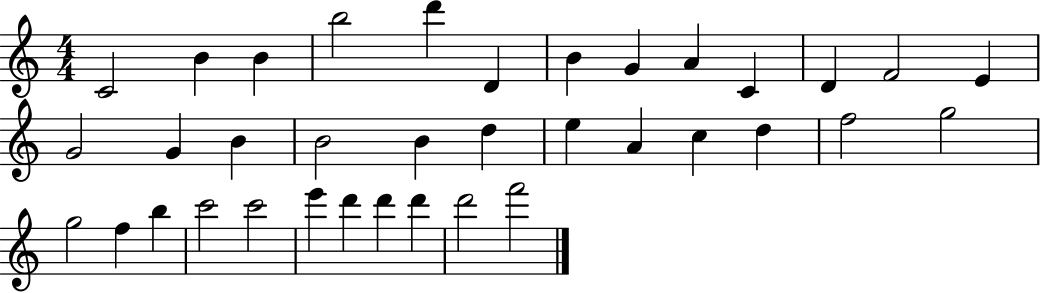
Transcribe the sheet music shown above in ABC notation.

X:1
T:
M:4/4
L:1/8
K:C
C4 B2 B2 | b4 d'2 D2 | B2 G2 A2 C2 | D2 F4 E2 |
G4 G2 B2 | B4 B2 d2 | e2 A2 c2 d2 | f4 g4 |
g4 f2 b2 | c'4 c'4 | e'2 d'2 d'2 d'2 | d'4 f'4 |]